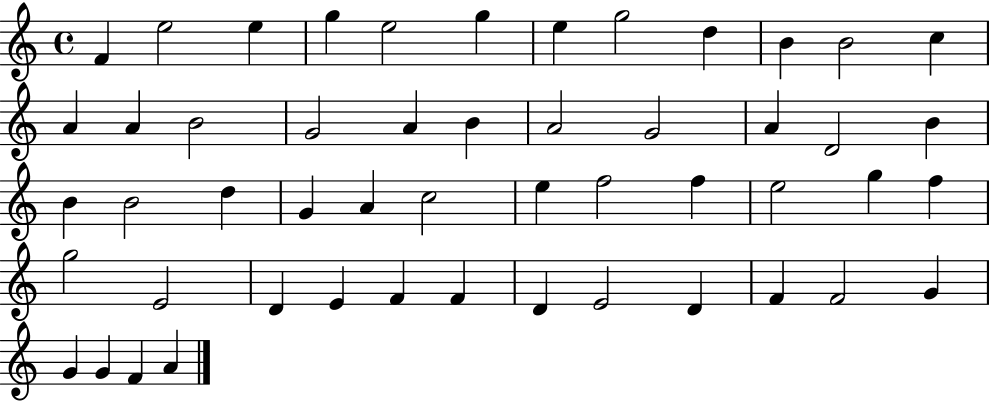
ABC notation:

X:1
T:
M:C
L:1/8
K:C
F2 e4 e2 | g2 e4 g2 | e2 g4 d2 | B2 B4 c2 |
A2 A2 B4 | G4 A2 B2 | A4 G4 | A2 D4 B2 |
B2 B4 d2 | G2 A2 c4 | e2 f4 f2 | e4 g2 f2 |
g4 E4 | D2 E2 F2 F2 | D2 E4 D2 | F2 F4 G2 |
G2 G2 F2 A2 |]